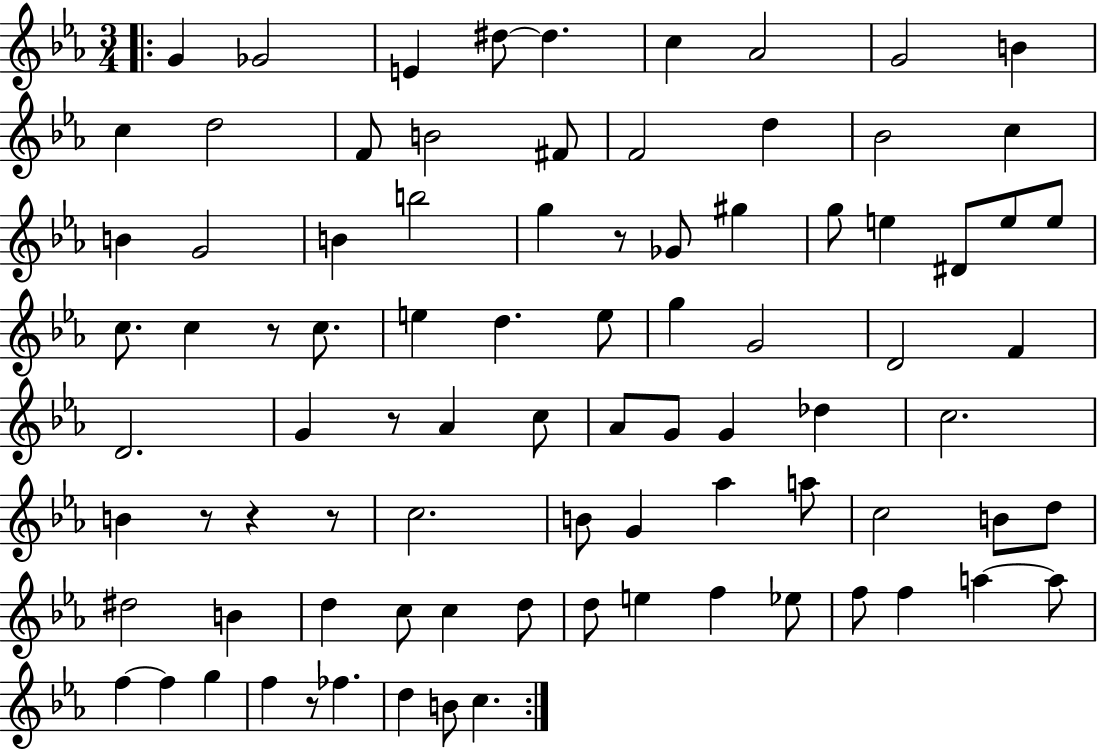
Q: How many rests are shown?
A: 7